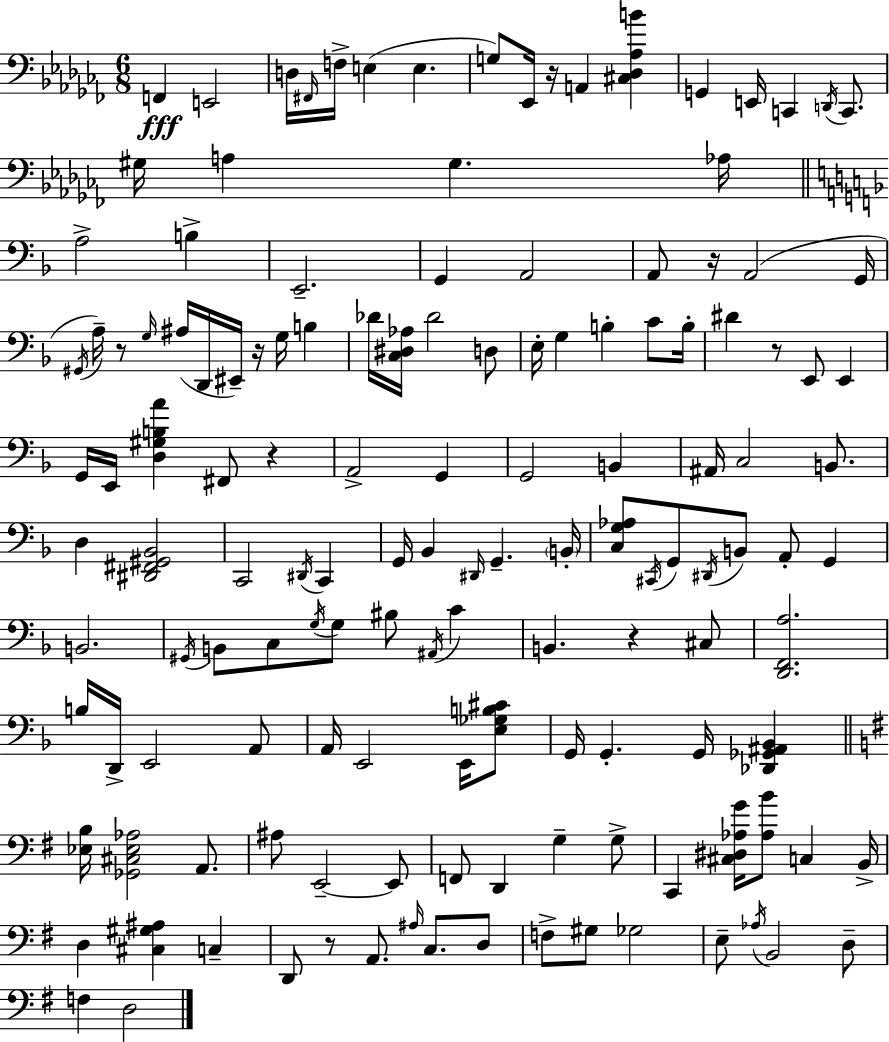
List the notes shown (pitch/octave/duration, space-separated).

F2/q E2/h D3/s {F#2/s} F3/s E3/q E3/q. G3/e Eb2/s R/s A2/q [C#3,Db3,Ab3,B4]/q G2/q E2/s C2/q {D2/s} C2/e. G#3/s A3/q G#3/q. Ab3/s A3/h B3/q E2/h. G2/q A2/h A2/e R/s A2/h G2/s {G#2/s} A3/s R/e {G3/s} A#3/s D2/s E#2/s R/s G3/s B3/q Db4/s [C3,D#3,Ab3]/s Db4/h D3/e E3/s G3/q B3/q C4/e B3/s D#4/q R/e E2/e E2/q G2/s E2/s [D3,G#3,B3,A4]/q F#2/e R/q A2/h G2/q G2/h B2/q A#2/s C3/h B2/e. D3/q [D#2,F#2,G#2,Bb2]/h C2/h {D#2/s} C2/q G2/s Bb2/q {D#2/s} G2/q. B2/s [C3,G3,Ab3]/e {C#2/s} G2/e {D#2/s} B2/e A2/e G2/q B2/h. {G#2/s} B2/e C3/e {G3/s} G3/e B#3/e {A#2/s} C4/q B2/q. R/q C#3/e [D2,F2,A3]/h. B3/s D2/s E2/h A2/e A2/s E2/h E2/s [E3,Gb3,B3,C#4]/e G2/s G2/q. G2/s [Db2,Gb2,A#2,Bb2]/q [Eb3,B3]/s [Gb2,C#3,Eb3,Ab3]/h A2/e. A#3/e E2/h E2/e F2/e D2/q G3/q G3/e C2/q [C#3,D#3,Ab3,G4]/s [Ab3,B4]/e C3/q B2/s D3/q [C#3,G#3,A#3]/q C3/q D2/e R/e A2/e. {A#3/s} C3/e. D3/e F3/e G#3/e Gb3/h E3/e {Ab3/s} B2/h D3/e F3/q D3/h